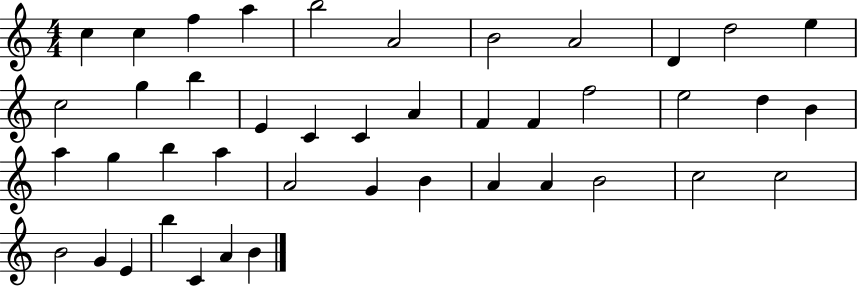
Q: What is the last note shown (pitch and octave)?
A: B4